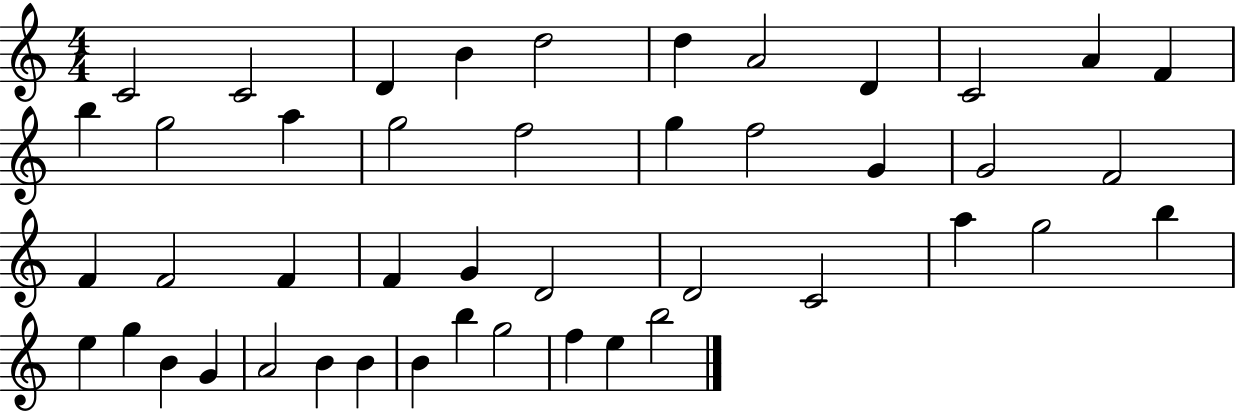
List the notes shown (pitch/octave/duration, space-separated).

C4/h C4/h D4/q B4/q D5/h D5/q A4/h D4/q C4/h A4/q F4/q B5/q G5/h A5/q G5/h F5/h G5/q F5/h G4/q G4/h F4/h F4/q F4/h F4/q F4/q G4/q D4/h D4/h C4/h A5/q G5/h B5/q E5/q G5/q B4/q G4/q A4/h B4/q B4/q B4/q B5/q G5/h F5/q E5/q B5/h